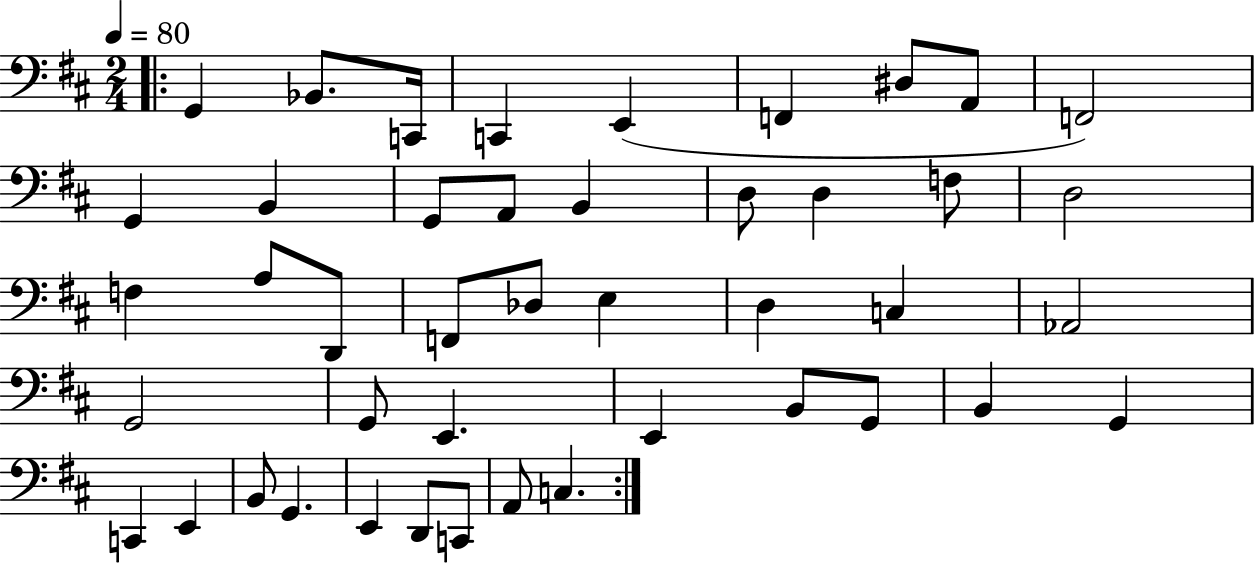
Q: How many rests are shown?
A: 0